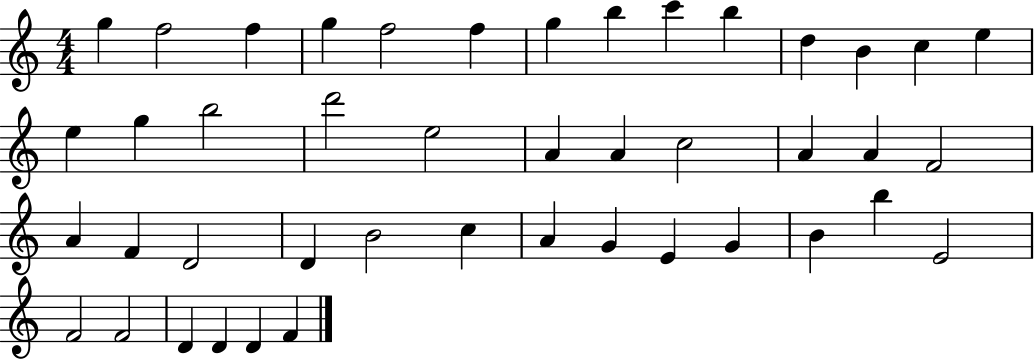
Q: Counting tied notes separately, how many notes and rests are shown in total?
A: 44